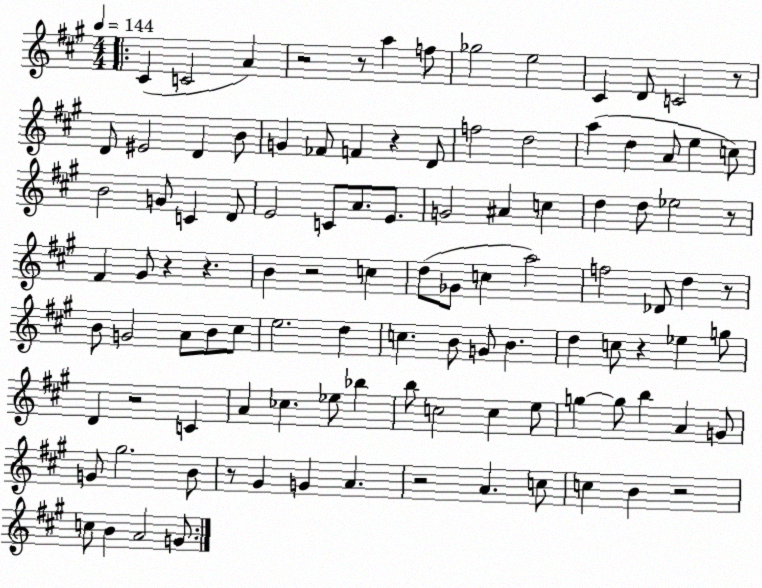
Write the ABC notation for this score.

X:1
T:
M:4/4
L:1/8
Q:1/4=144
K:A
|: (C2 =C4 A2) | z4 z a2 =f | _g4 e4 | C2 D =C4 z |
D ^E4 D2 B | =G2 _F =F2 z2 D | =f4 d4 | (a2 d2 A e2 =c) |
B4 =G =C2 D | E4 =C A3/2 E3/2 | =G4 ^A2 =c2 | d2 d _e4 z |
F2 G z2 z3 | B2 z4 =c2 | (d _G =c2 a4) | =f4 _D =d2 z |
B =G4 A B c | e6 d2 | =c3 B =G B3 | d2 =c z2 _e2 =g |
D2 z4 =C2 | A2 _c3 _e _b2 | b =c4 =c2 e | =g2- =g b2 A2 =G |
=G ^g6 B | z G2 =G2 A3 | z4 A3 =c | =c2 B2 z4 |
=c B2 A4 =G :|